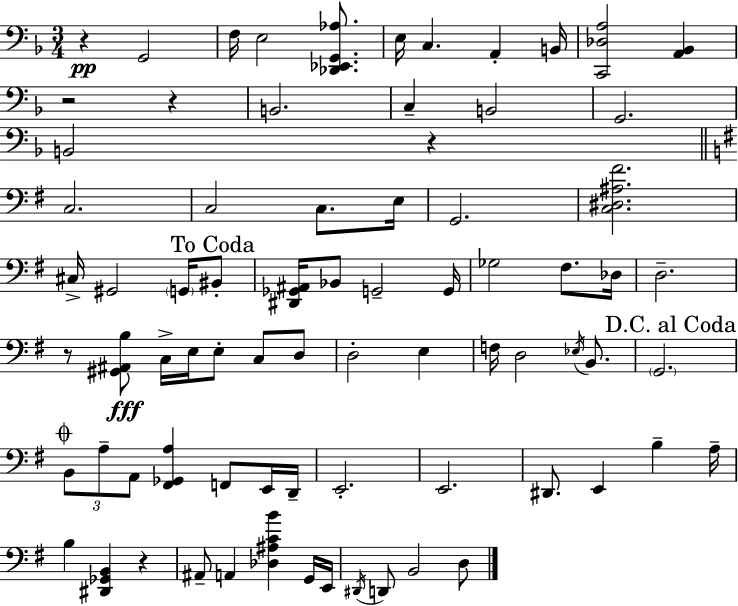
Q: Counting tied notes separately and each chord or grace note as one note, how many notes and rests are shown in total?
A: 76